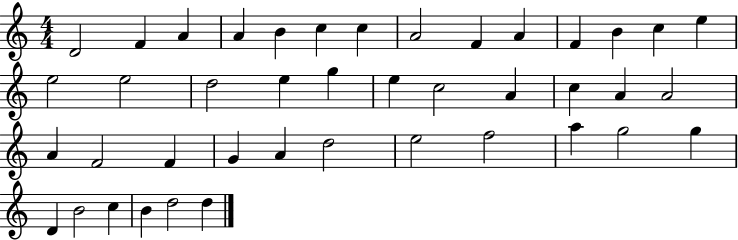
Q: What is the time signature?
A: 4/4